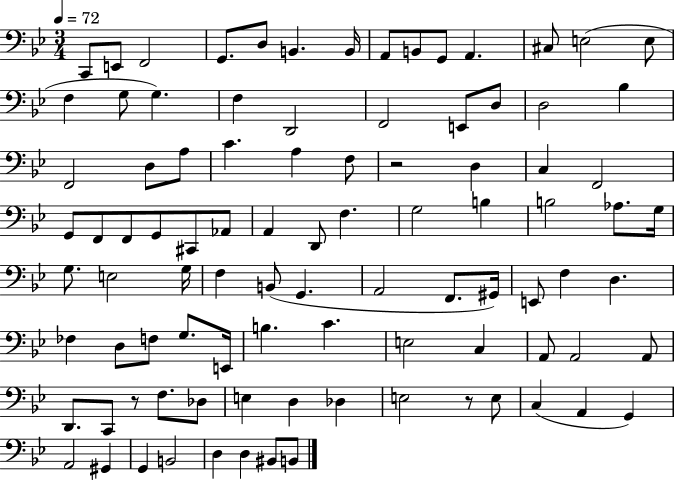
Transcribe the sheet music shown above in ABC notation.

X:1
T:
M:3/4
L:1/8
Q:1/4=72
K:Bb clef=bass
C,, =E,, F,,4 | G,,3/2 D, =B,,3 =B,,/2 | A,, =B,, G,, A,,3 | ^C, (=E,4 =E, |
F,2 G, G,3) | F,2 D,,4 | F,,4 =E,, D, | D,4 B,2 |
F,,4 D, A, | C3 A,2 F, | z4 D,2 | C,2 F,,4 |
G,, F,, F,, G,, ^C,, _A,, | A,,2 D,, F,3 | G,4 =B,2 | =B,4 _A,3/2 G,/2 |
G,3/2 =E,4 G,/2 | F,2 (=B,, G,,3 | A,,4 F,,3/2 ^G,,/2) | =E,, F,2 D,3 |
_F,2 D, =F, G,3/2 =E,,/2 | =B,3 C3 | =E,4 C,2 | A,, A,,4 A,, |
D,,3/2 C,, z F,3/2 _D, | =E,2 D,2 _D,2 | =E,4 z =E, | (C,2 A,,2 G,,2) |
A,,4 ^G,,2 | G,,2 =B,,4 | D,2 D,2 ^B,, =B,, |]